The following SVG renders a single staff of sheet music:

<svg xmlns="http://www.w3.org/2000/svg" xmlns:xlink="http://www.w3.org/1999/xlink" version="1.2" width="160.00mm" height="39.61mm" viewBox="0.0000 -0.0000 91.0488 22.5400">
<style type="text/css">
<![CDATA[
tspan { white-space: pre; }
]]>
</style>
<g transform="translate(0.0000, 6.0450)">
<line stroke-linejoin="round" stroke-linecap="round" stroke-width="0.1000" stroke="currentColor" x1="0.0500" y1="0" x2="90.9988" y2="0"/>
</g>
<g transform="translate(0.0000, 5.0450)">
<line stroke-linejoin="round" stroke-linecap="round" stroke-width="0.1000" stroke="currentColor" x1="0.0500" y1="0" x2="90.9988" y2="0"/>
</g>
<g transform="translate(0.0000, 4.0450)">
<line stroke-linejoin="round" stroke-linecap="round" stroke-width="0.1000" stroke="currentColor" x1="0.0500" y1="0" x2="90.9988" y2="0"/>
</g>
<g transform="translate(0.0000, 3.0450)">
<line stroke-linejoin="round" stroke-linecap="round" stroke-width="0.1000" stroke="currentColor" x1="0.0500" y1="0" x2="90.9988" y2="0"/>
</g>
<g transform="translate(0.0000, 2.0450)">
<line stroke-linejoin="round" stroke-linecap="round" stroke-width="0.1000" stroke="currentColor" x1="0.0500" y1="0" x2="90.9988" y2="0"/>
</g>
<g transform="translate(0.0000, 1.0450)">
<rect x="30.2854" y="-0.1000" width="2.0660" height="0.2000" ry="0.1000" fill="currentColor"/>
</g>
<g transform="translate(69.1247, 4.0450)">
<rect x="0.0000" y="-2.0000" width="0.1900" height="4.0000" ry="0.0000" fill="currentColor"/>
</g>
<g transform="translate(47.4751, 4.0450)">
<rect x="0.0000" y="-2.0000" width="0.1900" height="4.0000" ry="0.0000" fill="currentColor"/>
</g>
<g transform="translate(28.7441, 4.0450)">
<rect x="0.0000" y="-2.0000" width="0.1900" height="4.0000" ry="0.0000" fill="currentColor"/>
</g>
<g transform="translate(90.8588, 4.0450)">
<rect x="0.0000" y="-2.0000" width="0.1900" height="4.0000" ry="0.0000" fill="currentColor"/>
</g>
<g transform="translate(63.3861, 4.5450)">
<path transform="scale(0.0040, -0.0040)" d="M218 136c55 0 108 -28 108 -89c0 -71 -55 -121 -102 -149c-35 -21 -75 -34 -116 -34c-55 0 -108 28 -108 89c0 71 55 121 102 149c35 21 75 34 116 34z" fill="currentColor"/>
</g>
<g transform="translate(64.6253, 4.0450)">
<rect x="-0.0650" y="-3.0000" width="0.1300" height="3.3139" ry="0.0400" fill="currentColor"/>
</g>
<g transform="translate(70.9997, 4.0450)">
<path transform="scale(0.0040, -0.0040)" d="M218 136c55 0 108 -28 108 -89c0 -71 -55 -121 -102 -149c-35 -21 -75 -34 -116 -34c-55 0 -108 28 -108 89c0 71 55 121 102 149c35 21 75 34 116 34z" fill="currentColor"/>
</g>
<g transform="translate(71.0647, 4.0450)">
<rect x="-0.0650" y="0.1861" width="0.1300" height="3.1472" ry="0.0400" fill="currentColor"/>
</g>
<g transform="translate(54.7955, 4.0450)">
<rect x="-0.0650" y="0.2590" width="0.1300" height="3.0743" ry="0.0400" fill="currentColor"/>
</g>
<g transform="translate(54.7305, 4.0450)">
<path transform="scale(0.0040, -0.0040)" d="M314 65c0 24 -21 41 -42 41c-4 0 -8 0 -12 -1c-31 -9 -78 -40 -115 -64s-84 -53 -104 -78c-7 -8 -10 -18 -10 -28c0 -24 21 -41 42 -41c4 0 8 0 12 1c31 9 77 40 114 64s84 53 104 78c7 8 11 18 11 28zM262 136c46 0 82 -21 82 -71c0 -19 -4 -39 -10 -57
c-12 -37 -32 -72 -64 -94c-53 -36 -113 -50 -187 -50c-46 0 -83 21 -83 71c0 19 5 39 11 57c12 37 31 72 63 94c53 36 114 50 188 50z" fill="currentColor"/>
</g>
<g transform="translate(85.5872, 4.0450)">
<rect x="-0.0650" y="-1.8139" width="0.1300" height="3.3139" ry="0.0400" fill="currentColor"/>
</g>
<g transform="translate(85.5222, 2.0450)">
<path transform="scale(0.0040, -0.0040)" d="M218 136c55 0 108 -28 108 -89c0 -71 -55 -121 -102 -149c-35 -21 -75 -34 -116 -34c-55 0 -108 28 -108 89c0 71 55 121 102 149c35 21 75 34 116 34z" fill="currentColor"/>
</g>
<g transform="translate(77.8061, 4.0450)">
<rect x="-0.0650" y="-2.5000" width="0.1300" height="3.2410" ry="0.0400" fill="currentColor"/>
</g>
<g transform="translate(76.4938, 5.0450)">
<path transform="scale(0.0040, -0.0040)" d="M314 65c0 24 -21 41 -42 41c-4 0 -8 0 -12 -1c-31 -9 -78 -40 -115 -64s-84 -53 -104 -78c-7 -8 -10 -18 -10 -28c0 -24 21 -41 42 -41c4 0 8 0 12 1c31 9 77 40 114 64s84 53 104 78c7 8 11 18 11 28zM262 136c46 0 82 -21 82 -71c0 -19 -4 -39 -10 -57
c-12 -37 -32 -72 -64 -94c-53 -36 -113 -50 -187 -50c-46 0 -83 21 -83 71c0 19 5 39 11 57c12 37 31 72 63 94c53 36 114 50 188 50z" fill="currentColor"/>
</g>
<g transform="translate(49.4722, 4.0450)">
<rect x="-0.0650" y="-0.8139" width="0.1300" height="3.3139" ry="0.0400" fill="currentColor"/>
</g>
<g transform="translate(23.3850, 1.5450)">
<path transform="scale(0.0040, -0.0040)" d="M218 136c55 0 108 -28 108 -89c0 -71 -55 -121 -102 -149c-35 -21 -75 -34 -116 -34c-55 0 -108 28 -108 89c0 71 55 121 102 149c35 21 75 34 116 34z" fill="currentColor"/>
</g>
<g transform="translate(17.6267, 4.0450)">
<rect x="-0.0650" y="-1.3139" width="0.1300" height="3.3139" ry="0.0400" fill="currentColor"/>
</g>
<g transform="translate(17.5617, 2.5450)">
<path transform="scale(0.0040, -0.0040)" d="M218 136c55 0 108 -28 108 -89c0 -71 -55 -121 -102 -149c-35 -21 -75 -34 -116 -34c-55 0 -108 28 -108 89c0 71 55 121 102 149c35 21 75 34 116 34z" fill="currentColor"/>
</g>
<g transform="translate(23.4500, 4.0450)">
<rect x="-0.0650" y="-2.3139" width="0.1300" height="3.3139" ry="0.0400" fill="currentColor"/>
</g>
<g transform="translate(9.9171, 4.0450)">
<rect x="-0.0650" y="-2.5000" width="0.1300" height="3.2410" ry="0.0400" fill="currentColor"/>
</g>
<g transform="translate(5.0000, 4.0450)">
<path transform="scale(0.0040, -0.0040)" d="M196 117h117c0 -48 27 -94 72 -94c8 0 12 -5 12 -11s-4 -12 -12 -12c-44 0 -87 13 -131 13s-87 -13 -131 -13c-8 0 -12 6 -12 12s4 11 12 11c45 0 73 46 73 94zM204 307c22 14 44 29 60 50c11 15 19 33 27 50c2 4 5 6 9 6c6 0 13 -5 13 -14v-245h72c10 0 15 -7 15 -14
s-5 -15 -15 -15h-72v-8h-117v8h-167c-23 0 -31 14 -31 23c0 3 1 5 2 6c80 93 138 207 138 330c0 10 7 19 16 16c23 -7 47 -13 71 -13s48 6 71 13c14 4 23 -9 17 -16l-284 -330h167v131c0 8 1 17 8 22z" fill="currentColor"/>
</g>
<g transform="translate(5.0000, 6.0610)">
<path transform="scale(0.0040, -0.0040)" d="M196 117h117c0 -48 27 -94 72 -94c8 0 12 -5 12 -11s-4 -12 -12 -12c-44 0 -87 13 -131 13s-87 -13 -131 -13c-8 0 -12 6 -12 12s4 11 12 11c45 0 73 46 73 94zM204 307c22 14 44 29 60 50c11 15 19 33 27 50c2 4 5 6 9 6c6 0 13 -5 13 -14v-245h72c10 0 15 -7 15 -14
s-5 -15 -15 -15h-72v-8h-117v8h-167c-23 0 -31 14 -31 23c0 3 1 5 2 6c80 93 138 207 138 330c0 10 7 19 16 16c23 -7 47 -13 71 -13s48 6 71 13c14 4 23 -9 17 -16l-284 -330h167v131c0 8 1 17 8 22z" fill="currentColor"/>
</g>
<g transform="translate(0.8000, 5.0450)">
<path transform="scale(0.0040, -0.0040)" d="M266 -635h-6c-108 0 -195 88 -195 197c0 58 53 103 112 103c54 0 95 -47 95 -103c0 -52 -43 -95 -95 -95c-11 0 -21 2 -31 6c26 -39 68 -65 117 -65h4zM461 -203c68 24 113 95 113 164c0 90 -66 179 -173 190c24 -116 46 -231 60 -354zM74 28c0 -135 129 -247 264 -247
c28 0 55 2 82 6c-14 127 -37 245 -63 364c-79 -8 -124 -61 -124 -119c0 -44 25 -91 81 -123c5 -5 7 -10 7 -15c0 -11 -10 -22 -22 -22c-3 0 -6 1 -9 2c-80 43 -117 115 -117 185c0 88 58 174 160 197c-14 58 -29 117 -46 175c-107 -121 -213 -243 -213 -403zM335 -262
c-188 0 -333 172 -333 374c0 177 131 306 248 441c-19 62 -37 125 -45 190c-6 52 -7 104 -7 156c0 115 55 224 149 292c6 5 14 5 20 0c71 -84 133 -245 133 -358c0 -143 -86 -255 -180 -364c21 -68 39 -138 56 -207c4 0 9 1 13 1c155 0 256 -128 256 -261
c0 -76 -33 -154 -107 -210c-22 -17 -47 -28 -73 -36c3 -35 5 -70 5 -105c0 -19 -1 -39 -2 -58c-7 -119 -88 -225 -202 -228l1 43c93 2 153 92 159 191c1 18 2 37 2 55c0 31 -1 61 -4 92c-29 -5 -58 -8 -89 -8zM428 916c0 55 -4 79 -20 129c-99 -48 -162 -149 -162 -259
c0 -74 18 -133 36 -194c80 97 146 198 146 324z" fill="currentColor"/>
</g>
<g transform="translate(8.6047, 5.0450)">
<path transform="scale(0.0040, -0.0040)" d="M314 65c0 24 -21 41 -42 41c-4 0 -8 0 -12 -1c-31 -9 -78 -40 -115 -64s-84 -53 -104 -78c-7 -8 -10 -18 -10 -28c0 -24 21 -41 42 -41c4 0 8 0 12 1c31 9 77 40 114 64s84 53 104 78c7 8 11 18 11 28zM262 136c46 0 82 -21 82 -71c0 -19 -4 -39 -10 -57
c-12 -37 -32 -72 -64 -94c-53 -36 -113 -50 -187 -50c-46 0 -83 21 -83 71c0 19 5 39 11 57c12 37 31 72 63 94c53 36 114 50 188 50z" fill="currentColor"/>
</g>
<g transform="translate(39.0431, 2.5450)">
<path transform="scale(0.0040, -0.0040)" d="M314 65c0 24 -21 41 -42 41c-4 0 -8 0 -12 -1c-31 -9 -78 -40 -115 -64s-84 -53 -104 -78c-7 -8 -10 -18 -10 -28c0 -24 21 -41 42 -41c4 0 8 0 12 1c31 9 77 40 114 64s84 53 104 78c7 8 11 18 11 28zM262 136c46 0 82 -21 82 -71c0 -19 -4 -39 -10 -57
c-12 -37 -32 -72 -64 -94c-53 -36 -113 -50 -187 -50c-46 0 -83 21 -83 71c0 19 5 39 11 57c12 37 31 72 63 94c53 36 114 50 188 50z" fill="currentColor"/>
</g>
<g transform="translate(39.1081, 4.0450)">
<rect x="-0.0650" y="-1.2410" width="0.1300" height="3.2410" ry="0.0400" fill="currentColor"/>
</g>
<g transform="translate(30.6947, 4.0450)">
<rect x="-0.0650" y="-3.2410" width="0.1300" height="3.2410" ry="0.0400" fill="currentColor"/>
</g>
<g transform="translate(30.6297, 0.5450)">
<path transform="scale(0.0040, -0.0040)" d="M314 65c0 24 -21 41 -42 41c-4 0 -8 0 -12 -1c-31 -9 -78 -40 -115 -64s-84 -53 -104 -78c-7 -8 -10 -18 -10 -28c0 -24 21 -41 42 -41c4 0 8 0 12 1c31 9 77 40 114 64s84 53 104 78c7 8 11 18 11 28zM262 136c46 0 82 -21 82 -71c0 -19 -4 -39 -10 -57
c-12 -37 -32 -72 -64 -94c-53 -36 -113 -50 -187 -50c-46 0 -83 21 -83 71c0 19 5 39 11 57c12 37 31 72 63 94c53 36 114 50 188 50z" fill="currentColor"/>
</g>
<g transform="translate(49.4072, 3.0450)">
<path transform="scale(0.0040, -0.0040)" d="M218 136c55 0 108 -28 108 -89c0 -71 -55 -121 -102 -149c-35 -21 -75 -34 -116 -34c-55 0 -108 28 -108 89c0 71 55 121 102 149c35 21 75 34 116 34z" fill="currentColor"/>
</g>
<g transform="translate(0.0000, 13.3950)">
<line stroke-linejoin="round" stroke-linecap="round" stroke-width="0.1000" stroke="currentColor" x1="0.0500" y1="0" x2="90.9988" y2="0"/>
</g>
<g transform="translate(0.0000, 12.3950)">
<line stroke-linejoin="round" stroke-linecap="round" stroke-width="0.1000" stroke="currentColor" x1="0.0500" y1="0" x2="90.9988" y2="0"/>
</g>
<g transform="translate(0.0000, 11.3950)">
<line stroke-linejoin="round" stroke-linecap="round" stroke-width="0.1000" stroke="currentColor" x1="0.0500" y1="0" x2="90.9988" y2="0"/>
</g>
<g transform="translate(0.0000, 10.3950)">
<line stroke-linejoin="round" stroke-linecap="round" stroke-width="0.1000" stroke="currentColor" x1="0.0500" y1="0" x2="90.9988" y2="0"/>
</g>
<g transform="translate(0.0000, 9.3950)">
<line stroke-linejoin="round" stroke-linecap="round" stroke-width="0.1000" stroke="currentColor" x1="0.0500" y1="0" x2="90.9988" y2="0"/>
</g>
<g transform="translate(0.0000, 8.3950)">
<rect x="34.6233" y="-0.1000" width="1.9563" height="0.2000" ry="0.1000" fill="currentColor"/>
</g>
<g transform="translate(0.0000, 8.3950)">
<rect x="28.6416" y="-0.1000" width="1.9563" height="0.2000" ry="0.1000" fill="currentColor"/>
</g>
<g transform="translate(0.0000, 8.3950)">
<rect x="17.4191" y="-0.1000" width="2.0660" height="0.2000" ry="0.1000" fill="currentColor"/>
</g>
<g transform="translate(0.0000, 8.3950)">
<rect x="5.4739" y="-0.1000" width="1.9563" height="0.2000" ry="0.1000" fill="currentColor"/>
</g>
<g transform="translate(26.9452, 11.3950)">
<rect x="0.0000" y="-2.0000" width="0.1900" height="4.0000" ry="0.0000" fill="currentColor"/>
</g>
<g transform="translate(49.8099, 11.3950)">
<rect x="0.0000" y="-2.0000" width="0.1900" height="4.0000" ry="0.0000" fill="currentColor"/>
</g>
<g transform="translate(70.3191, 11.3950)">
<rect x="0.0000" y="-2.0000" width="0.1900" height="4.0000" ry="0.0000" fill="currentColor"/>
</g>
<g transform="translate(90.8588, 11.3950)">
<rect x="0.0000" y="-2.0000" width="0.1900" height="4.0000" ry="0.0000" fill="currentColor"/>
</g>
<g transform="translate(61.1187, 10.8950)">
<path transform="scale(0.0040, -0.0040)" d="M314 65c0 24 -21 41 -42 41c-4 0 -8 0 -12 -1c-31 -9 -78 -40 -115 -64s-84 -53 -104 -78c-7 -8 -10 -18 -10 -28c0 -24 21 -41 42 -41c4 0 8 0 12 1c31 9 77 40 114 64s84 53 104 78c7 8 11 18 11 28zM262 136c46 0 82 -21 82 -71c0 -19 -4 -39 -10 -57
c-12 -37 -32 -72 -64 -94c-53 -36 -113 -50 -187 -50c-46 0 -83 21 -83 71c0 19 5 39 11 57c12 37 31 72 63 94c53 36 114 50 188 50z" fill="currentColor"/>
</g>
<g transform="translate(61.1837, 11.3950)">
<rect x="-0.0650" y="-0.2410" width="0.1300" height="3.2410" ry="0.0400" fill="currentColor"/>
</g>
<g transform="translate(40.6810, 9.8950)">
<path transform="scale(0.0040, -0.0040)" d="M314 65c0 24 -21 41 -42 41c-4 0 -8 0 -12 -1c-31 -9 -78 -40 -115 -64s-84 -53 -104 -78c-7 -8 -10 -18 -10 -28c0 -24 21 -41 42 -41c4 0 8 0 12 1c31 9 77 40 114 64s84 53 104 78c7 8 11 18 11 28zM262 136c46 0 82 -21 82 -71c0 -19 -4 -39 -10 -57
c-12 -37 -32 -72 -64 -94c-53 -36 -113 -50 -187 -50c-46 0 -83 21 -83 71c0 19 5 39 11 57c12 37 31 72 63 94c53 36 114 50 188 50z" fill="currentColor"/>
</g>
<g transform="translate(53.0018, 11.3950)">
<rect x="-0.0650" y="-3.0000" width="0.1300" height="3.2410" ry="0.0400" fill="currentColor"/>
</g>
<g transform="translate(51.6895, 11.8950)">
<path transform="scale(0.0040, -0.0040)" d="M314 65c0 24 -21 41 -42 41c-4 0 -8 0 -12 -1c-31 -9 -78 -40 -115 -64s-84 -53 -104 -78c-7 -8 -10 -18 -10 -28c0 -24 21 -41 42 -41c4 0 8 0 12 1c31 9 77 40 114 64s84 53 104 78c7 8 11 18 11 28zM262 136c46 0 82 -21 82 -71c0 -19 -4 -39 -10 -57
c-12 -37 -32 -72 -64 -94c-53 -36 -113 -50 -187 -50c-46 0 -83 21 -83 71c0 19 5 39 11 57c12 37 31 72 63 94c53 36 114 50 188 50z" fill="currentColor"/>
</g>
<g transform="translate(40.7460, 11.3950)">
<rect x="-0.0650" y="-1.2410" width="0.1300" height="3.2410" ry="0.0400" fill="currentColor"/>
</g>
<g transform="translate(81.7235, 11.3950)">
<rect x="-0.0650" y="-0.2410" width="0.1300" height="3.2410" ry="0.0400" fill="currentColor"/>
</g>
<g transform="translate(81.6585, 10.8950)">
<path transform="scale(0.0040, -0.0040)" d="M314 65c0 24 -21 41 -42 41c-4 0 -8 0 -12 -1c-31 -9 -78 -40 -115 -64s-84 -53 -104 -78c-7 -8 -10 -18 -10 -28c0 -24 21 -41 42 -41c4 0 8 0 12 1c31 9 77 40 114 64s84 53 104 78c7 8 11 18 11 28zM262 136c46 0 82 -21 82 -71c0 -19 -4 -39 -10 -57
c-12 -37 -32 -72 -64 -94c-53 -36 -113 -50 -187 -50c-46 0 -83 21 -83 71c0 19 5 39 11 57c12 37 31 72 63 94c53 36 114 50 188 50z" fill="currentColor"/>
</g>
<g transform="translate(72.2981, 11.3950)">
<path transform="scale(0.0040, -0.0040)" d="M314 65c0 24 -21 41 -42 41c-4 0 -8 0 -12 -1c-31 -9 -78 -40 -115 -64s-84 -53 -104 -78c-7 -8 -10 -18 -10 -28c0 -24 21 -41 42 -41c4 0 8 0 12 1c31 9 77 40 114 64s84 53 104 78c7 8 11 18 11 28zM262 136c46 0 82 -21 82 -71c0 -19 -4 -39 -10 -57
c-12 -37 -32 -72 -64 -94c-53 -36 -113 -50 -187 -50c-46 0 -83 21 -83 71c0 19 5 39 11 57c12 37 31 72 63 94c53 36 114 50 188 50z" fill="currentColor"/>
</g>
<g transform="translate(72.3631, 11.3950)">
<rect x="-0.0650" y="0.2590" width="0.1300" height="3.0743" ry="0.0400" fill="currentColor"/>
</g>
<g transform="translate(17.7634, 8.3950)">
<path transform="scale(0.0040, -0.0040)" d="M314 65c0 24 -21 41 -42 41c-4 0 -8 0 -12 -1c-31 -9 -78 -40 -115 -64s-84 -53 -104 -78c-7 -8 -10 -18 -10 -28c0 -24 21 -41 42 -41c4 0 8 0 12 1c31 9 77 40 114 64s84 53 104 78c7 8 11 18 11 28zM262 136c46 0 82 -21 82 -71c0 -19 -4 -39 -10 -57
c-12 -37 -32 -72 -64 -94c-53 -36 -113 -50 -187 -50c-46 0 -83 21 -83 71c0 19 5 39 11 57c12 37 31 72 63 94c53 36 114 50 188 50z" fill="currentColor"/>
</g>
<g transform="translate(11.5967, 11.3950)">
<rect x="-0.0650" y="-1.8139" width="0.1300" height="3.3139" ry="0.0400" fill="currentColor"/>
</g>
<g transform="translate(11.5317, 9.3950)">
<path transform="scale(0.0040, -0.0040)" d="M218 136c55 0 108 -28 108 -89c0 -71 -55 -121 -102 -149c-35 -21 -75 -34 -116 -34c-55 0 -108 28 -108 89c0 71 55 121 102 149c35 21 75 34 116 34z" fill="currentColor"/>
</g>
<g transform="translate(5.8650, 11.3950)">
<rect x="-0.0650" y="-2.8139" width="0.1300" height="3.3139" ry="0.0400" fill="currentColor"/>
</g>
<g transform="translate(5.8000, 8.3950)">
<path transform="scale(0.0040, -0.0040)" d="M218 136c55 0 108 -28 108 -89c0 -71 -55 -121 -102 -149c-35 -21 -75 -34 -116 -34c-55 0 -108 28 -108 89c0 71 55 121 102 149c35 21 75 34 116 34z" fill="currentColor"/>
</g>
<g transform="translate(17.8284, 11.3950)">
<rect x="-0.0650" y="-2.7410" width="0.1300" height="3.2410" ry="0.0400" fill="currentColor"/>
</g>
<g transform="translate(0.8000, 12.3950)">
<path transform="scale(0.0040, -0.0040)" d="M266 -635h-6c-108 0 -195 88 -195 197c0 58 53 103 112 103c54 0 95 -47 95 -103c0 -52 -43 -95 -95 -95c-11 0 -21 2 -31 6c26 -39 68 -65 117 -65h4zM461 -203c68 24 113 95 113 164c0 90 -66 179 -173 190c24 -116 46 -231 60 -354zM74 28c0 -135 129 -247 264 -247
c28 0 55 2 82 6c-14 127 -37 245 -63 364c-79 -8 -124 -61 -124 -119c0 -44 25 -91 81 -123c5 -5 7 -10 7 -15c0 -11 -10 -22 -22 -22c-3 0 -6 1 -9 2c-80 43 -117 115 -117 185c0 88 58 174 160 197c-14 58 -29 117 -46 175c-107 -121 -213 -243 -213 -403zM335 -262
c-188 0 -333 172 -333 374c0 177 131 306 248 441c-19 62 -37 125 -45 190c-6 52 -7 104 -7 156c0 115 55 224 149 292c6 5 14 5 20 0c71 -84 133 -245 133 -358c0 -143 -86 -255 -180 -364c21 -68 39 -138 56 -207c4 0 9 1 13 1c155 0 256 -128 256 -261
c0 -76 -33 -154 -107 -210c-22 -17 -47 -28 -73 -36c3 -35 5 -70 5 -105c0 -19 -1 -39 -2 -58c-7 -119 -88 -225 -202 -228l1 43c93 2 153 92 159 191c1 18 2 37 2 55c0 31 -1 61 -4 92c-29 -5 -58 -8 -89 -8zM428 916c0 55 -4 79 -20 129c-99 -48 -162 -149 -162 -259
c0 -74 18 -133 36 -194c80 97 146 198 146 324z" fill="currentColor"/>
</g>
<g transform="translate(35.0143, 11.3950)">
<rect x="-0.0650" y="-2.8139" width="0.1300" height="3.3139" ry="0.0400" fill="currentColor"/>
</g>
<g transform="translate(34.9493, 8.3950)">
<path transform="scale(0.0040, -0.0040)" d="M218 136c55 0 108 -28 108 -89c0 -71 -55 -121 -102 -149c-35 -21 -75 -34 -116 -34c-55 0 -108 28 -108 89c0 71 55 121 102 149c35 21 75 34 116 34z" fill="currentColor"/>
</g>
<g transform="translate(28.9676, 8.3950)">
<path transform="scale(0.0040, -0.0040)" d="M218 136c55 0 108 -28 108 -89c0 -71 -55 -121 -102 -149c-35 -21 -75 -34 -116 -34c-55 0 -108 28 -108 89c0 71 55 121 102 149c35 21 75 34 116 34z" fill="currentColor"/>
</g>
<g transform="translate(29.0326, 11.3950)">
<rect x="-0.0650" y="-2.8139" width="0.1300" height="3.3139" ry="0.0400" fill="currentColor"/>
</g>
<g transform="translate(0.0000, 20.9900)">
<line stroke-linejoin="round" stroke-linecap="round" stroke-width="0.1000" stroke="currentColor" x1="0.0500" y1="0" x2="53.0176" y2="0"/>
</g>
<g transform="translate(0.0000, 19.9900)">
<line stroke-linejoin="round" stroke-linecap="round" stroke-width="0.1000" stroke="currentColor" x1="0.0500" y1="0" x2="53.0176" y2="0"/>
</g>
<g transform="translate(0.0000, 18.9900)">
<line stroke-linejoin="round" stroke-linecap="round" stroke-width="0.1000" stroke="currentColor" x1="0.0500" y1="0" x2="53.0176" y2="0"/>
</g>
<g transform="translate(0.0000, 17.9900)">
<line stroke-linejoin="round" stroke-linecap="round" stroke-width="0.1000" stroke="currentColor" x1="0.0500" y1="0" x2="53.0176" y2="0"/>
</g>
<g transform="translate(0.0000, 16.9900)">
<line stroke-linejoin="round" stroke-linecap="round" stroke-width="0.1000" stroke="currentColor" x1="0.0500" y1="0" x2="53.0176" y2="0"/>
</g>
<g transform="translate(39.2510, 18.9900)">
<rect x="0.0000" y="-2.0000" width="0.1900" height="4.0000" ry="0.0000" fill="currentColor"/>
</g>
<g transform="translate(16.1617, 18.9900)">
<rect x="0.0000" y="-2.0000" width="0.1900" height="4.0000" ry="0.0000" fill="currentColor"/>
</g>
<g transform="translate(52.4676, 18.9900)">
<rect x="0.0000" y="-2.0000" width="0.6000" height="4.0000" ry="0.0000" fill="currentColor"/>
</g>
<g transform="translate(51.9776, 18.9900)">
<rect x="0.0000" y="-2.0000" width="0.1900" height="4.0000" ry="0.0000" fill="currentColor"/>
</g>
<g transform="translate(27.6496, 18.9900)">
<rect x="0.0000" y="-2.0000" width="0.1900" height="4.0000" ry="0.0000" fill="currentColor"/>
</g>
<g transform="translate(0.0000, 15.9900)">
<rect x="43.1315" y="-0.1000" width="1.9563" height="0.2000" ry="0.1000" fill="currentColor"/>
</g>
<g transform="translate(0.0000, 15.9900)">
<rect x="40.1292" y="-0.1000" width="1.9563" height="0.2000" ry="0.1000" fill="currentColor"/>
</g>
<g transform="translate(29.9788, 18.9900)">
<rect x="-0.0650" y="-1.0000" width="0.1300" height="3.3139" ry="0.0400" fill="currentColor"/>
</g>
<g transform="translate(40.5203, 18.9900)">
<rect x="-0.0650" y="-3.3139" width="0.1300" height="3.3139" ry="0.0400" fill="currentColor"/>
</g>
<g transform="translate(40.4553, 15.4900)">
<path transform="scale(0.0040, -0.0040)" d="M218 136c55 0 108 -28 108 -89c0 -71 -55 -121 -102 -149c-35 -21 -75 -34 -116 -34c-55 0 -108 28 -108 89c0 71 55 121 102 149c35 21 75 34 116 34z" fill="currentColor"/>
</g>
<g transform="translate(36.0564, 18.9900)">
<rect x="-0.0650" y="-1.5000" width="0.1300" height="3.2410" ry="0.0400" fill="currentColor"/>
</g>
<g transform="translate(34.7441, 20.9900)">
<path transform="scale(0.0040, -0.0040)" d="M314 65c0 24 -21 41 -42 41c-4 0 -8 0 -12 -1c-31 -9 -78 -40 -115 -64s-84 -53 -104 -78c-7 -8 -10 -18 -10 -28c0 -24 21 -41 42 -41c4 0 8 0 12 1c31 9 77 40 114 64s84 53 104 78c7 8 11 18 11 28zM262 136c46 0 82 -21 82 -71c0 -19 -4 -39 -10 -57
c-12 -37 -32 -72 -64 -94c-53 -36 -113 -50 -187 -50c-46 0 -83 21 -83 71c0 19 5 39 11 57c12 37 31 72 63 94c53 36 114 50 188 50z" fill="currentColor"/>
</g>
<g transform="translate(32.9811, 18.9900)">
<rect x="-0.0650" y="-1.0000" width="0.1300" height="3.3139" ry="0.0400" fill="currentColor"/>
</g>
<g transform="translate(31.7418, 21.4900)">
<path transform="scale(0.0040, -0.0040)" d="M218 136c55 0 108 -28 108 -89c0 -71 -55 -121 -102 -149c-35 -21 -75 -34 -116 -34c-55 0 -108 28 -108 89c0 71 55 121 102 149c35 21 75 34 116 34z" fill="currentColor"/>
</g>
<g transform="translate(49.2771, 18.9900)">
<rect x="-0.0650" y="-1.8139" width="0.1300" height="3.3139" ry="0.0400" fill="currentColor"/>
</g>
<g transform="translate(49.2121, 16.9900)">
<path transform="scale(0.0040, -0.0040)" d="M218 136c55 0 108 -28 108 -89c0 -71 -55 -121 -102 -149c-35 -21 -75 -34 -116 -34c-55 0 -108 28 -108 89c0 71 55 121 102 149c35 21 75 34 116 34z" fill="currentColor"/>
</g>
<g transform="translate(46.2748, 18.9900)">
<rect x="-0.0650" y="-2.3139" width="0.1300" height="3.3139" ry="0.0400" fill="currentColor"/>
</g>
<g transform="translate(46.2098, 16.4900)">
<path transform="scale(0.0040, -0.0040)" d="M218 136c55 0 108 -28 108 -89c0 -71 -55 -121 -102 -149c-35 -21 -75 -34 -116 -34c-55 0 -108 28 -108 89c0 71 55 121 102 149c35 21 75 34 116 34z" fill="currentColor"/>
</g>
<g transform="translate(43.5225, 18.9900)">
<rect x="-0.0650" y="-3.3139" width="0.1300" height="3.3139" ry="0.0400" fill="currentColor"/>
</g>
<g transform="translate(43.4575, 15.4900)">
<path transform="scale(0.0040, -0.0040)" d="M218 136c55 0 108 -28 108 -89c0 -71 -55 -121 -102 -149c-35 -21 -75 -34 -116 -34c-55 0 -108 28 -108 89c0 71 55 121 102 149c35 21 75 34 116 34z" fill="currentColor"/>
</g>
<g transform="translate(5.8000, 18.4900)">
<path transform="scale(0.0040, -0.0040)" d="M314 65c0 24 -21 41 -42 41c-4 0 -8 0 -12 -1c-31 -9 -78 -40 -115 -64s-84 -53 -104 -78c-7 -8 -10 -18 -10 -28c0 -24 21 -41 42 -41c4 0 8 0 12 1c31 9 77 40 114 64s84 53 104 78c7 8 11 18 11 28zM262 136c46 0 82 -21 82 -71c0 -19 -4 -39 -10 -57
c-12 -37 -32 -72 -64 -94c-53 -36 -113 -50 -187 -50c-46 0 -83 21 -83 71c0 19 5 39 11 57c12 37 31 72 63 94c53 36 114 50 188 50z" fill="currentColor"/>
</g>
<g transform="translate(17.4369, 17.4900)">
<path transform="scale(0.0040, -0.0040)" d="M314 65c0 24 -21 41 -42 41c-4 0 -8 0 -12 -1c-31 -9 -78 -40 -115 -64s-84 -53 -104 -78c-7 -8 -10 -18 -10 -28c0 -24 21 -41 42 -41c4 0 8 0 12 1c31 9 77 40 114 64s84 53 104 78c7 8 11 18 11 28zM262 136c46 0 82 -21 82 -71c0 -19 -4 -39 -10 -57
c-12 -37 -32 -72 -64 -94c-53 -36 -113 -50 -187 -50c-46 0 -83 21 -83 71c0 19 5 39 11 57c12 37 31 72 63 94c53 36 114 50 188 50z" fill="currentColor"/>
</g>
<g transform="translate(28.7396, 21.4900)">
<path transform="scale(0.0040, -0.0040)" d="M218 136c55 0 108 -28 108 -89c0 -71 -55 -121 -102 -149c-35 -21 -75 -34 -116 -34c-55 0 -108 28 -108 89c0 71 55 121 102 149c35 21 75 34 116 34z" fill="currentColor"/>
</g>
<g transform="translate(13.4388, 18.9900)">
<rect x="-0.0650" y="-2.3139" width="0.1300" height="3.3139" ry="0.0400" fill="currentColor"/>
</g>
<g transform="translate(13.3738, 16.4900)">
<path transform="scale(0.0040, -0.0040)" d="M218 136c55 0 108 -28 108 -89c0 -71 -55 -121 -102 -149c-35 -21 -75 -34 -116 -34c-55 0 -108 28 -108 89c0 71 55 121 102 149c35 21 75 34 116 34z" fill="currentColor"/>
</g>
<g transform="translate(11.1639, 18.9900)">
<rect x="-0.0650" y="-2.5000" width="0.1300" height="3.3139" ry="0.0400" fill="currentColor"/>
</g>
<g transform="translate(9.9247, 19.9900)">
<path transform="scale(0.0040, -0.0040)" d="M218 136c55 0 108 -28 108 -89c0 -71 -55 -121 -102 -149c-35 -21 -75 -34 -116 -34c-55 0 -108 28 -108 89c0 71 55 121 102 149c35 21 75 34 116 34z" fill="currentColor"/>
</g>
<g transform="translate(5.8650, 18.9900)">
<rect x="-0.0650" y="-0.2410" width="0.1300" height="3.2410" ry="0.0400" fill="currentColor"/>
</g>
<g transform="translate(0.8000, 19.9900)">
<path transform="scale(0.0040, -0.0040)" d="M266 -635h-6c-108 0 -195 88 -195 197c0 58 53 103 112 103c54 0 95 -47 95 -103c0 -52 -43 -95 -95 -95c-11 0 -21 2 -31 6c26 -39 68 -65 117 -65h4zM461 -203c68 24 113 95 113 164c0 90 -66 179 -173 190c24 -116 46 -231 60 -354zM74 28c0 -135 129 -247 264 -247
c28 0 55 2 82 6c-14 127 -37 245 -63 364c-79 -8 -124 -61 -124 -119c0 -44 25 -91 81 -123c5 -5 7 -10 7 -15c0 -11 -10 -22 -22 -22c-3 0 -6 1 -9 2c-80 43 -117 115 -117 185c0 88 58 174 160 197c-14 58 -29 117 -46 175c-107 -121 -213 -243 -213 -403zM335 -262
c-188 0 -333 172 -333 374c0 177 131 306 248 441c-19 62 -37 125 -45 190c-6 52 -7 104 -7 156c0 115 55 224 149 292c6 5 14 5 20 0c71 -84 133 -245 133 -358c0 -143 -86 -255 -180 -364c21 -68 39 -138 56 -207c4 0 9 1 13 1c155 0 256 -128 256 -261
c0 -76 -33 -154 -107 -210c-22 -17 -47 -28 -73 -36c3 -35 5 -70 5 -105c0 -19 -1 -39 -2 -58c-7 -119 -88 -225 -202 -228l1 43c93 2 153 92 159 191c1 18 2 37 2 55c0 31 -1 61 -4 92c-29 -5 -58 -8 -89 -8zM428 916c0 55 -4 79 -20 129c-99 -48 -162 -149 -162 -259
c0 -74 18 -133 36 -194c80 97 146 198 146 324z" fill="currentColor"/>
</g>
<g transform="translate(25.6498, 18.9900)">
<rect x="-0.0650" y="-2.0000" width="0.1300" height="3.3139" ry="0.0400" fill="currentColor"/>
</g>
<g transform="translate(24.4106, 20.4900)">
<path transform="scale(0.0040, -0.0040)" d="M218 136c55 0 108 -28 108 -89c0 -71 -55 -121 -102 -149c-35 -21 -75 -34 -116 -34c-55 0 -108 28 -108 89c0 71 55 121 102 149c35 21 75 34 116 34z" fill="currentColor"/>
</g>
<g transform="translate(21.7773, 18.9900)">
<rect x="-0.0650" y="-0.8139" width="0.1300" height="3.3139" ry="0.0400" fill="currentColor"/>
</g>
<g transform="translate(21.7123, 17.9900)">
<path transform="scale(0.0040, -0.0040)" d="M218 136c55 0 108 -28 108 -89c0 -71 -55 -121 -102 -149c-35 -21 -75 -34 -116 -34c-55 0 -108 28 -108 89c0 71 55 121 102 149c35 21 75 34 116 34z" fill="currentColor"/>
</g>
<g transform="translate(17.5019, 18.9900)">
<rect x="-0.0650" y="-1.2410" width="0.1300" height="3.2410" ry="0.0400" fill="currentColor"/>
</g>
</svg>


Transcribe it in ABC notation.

X:1
T:
M:4/4
L:1/8
K:C
G4 e2 g2 | b4 e4 | d2 B4 A2 | B2 G4 f2 |
a2 f2 a4 | a2 a2 e4 | A4 c4 | B4 c4 |
c4 G2 g2 | e4 d2 F2 | D2 D2 E4 | b2 b2 g2 f2 |]